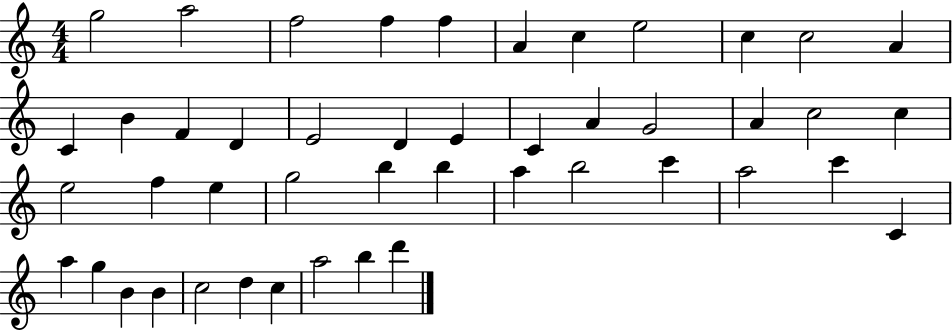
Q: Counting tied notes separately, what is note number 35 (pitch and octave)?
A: C6